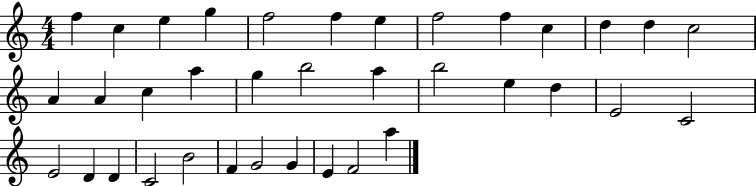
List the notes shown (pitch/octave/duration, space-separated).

F5/q C5/q E5/q G5/q F5/h F5/q E5/q F5/h F5/q C5/q D5/q D5/q C5/h A4/q A4/q C5/q A5/q G5/q B5/h A5/q B5/h E5/q D5/q E4/h C4/h E4/h D4/q D4/q C4/h B4/h F4/q G4/h G4/q E4/q F4/h A5/q